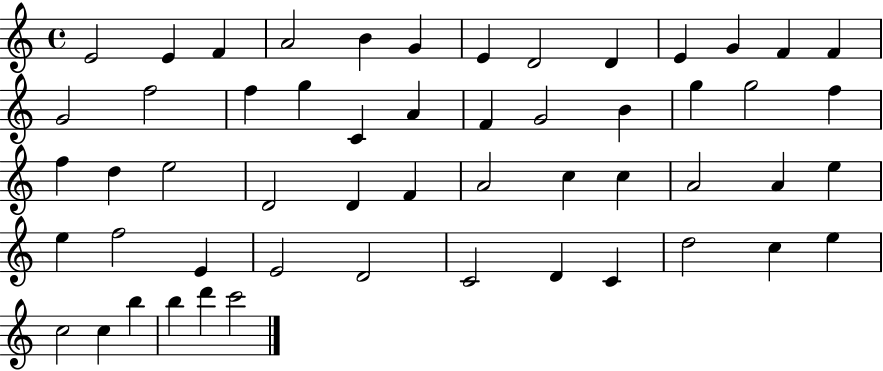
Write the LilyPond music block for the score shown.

{
  \clef treble
  \time 4/4
  \defaultTimeSignature
  \key c \major
  e'2 e'4 f'4 | a'2 b'4 g'4 | e'4 d'2 d'4 | e'4 g'4 f'4 f'4 | \break g'2 f''2 | f''4 g''4 c'4 a'4 | f'4 g'2 b'4 | g''4 g''2 f''4 | \break f''4 d''4 e''2 | d'2 d'4 f'4 | a'2 c''4 c''4 | a'2 a'4 e''4 | \break e''4 f''2 e'4 | e'2 d'2 | c'2 d'4 c'4 | d''2 c''4 e''4 | \break c''2 c''4 b''4 | b''4 d'''4 c'''2 | \bar "|."
}